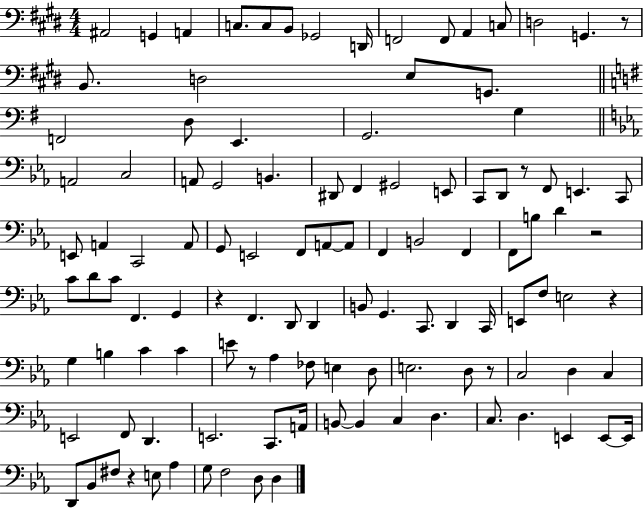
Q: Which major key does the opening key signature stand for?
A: E major